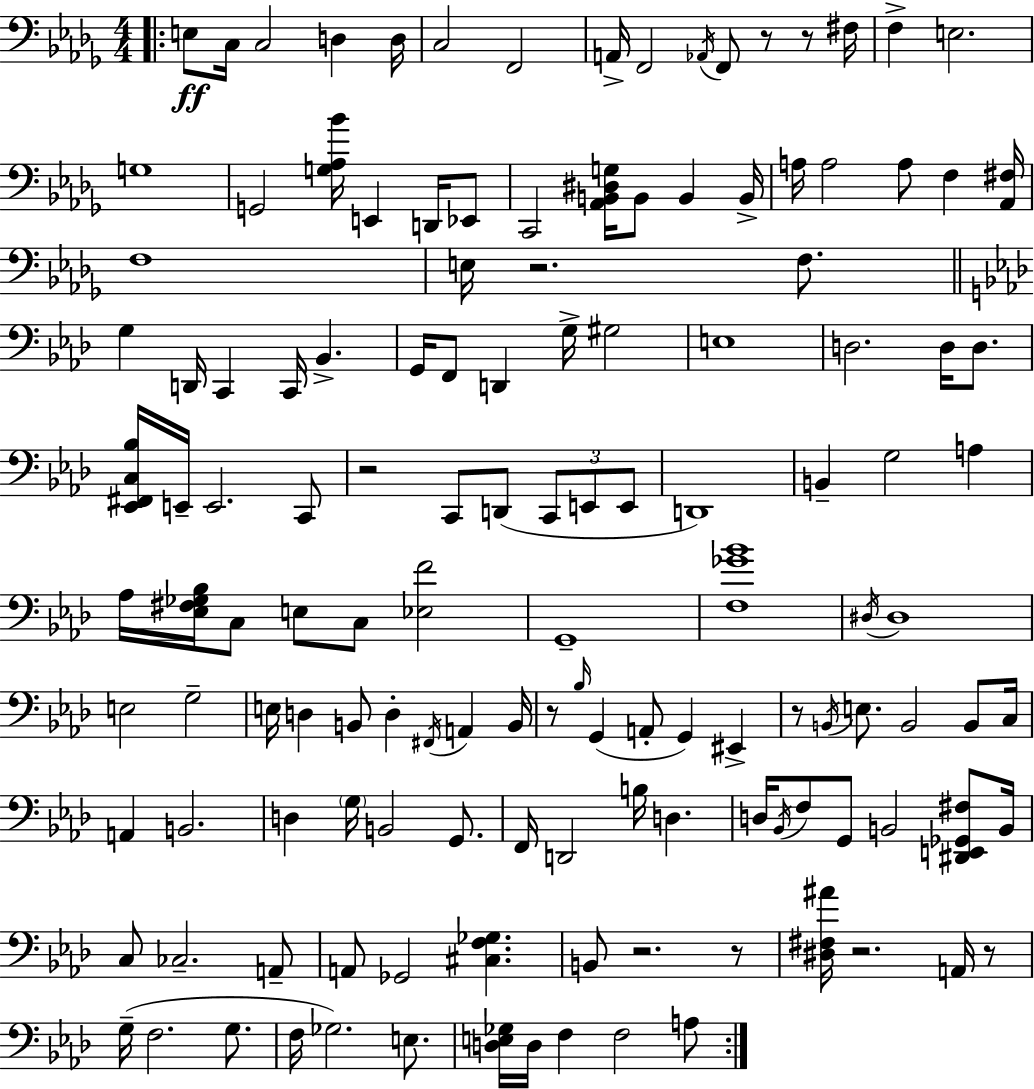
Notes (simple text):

E3/e C3/s C3/h D3/q D3/s C3/h F2/h A2/s F2/h {Ab2/s} F2/e R/e R/e F#3/s F3/q E3/h. G3/w G2/h [G3,Ab3,Bb4]/s E2/q D2/s Eb2/e C2/h [Ab2,B2,D#3,G3]/s B2/e B2/q B2/s A3/s A3/h A3/e F3/q [Ab2,F#3]/s F3/w E3/s R/h. F3/e. G3/q D2/s C2/q C2/s Bb2/q. G2/s F2/e D2/q G3/s G#3/h E3/w D3/h. D3/s D3/e. [Eb2,F#2,C3,Bb3]/s E2/s E2/h. C2/e R/h C2/e D2/e 3(C2/e E2/e E2/e) D2/w B2/q G3/h A3/q Ab3/s [Eb3,F#3,Gb3,Bb3]/s C3/e E3/e C3/e [Eb3,F4]/h G2/w [F3,Gb4,Bb4]/w {D#3/s} D#3/w E3/h G3/h E3/s D3/q B2/e D3/q {F#2/s} A2/q B2/s R/e {Bb3/s} G2/q A2/e G2/q E#2/q R/e {B2/s} E3/e. B2/h B2/e C3/s A2/q B2/h. D3/q G3/s B2/h G2/e. F2/s D2/h B3/s D3/q. D3/s {Bb2/s} F3/e G2/e B2/h [D#2,E2,Gb2,F#3]/e B2/s C3/e Cb3/h. A2/e A2/e Gb2/h [C#3,F3,Gb3]/q. B2/e R/h. R/e [D#3,F#3,A#4]/s R/h. A2/s R/e G3/s F3/h. G3/e. F3/s Gb3/h. E3/e. [D3,E3,Gb3]/s D3/s F3/q F3/h A3/e